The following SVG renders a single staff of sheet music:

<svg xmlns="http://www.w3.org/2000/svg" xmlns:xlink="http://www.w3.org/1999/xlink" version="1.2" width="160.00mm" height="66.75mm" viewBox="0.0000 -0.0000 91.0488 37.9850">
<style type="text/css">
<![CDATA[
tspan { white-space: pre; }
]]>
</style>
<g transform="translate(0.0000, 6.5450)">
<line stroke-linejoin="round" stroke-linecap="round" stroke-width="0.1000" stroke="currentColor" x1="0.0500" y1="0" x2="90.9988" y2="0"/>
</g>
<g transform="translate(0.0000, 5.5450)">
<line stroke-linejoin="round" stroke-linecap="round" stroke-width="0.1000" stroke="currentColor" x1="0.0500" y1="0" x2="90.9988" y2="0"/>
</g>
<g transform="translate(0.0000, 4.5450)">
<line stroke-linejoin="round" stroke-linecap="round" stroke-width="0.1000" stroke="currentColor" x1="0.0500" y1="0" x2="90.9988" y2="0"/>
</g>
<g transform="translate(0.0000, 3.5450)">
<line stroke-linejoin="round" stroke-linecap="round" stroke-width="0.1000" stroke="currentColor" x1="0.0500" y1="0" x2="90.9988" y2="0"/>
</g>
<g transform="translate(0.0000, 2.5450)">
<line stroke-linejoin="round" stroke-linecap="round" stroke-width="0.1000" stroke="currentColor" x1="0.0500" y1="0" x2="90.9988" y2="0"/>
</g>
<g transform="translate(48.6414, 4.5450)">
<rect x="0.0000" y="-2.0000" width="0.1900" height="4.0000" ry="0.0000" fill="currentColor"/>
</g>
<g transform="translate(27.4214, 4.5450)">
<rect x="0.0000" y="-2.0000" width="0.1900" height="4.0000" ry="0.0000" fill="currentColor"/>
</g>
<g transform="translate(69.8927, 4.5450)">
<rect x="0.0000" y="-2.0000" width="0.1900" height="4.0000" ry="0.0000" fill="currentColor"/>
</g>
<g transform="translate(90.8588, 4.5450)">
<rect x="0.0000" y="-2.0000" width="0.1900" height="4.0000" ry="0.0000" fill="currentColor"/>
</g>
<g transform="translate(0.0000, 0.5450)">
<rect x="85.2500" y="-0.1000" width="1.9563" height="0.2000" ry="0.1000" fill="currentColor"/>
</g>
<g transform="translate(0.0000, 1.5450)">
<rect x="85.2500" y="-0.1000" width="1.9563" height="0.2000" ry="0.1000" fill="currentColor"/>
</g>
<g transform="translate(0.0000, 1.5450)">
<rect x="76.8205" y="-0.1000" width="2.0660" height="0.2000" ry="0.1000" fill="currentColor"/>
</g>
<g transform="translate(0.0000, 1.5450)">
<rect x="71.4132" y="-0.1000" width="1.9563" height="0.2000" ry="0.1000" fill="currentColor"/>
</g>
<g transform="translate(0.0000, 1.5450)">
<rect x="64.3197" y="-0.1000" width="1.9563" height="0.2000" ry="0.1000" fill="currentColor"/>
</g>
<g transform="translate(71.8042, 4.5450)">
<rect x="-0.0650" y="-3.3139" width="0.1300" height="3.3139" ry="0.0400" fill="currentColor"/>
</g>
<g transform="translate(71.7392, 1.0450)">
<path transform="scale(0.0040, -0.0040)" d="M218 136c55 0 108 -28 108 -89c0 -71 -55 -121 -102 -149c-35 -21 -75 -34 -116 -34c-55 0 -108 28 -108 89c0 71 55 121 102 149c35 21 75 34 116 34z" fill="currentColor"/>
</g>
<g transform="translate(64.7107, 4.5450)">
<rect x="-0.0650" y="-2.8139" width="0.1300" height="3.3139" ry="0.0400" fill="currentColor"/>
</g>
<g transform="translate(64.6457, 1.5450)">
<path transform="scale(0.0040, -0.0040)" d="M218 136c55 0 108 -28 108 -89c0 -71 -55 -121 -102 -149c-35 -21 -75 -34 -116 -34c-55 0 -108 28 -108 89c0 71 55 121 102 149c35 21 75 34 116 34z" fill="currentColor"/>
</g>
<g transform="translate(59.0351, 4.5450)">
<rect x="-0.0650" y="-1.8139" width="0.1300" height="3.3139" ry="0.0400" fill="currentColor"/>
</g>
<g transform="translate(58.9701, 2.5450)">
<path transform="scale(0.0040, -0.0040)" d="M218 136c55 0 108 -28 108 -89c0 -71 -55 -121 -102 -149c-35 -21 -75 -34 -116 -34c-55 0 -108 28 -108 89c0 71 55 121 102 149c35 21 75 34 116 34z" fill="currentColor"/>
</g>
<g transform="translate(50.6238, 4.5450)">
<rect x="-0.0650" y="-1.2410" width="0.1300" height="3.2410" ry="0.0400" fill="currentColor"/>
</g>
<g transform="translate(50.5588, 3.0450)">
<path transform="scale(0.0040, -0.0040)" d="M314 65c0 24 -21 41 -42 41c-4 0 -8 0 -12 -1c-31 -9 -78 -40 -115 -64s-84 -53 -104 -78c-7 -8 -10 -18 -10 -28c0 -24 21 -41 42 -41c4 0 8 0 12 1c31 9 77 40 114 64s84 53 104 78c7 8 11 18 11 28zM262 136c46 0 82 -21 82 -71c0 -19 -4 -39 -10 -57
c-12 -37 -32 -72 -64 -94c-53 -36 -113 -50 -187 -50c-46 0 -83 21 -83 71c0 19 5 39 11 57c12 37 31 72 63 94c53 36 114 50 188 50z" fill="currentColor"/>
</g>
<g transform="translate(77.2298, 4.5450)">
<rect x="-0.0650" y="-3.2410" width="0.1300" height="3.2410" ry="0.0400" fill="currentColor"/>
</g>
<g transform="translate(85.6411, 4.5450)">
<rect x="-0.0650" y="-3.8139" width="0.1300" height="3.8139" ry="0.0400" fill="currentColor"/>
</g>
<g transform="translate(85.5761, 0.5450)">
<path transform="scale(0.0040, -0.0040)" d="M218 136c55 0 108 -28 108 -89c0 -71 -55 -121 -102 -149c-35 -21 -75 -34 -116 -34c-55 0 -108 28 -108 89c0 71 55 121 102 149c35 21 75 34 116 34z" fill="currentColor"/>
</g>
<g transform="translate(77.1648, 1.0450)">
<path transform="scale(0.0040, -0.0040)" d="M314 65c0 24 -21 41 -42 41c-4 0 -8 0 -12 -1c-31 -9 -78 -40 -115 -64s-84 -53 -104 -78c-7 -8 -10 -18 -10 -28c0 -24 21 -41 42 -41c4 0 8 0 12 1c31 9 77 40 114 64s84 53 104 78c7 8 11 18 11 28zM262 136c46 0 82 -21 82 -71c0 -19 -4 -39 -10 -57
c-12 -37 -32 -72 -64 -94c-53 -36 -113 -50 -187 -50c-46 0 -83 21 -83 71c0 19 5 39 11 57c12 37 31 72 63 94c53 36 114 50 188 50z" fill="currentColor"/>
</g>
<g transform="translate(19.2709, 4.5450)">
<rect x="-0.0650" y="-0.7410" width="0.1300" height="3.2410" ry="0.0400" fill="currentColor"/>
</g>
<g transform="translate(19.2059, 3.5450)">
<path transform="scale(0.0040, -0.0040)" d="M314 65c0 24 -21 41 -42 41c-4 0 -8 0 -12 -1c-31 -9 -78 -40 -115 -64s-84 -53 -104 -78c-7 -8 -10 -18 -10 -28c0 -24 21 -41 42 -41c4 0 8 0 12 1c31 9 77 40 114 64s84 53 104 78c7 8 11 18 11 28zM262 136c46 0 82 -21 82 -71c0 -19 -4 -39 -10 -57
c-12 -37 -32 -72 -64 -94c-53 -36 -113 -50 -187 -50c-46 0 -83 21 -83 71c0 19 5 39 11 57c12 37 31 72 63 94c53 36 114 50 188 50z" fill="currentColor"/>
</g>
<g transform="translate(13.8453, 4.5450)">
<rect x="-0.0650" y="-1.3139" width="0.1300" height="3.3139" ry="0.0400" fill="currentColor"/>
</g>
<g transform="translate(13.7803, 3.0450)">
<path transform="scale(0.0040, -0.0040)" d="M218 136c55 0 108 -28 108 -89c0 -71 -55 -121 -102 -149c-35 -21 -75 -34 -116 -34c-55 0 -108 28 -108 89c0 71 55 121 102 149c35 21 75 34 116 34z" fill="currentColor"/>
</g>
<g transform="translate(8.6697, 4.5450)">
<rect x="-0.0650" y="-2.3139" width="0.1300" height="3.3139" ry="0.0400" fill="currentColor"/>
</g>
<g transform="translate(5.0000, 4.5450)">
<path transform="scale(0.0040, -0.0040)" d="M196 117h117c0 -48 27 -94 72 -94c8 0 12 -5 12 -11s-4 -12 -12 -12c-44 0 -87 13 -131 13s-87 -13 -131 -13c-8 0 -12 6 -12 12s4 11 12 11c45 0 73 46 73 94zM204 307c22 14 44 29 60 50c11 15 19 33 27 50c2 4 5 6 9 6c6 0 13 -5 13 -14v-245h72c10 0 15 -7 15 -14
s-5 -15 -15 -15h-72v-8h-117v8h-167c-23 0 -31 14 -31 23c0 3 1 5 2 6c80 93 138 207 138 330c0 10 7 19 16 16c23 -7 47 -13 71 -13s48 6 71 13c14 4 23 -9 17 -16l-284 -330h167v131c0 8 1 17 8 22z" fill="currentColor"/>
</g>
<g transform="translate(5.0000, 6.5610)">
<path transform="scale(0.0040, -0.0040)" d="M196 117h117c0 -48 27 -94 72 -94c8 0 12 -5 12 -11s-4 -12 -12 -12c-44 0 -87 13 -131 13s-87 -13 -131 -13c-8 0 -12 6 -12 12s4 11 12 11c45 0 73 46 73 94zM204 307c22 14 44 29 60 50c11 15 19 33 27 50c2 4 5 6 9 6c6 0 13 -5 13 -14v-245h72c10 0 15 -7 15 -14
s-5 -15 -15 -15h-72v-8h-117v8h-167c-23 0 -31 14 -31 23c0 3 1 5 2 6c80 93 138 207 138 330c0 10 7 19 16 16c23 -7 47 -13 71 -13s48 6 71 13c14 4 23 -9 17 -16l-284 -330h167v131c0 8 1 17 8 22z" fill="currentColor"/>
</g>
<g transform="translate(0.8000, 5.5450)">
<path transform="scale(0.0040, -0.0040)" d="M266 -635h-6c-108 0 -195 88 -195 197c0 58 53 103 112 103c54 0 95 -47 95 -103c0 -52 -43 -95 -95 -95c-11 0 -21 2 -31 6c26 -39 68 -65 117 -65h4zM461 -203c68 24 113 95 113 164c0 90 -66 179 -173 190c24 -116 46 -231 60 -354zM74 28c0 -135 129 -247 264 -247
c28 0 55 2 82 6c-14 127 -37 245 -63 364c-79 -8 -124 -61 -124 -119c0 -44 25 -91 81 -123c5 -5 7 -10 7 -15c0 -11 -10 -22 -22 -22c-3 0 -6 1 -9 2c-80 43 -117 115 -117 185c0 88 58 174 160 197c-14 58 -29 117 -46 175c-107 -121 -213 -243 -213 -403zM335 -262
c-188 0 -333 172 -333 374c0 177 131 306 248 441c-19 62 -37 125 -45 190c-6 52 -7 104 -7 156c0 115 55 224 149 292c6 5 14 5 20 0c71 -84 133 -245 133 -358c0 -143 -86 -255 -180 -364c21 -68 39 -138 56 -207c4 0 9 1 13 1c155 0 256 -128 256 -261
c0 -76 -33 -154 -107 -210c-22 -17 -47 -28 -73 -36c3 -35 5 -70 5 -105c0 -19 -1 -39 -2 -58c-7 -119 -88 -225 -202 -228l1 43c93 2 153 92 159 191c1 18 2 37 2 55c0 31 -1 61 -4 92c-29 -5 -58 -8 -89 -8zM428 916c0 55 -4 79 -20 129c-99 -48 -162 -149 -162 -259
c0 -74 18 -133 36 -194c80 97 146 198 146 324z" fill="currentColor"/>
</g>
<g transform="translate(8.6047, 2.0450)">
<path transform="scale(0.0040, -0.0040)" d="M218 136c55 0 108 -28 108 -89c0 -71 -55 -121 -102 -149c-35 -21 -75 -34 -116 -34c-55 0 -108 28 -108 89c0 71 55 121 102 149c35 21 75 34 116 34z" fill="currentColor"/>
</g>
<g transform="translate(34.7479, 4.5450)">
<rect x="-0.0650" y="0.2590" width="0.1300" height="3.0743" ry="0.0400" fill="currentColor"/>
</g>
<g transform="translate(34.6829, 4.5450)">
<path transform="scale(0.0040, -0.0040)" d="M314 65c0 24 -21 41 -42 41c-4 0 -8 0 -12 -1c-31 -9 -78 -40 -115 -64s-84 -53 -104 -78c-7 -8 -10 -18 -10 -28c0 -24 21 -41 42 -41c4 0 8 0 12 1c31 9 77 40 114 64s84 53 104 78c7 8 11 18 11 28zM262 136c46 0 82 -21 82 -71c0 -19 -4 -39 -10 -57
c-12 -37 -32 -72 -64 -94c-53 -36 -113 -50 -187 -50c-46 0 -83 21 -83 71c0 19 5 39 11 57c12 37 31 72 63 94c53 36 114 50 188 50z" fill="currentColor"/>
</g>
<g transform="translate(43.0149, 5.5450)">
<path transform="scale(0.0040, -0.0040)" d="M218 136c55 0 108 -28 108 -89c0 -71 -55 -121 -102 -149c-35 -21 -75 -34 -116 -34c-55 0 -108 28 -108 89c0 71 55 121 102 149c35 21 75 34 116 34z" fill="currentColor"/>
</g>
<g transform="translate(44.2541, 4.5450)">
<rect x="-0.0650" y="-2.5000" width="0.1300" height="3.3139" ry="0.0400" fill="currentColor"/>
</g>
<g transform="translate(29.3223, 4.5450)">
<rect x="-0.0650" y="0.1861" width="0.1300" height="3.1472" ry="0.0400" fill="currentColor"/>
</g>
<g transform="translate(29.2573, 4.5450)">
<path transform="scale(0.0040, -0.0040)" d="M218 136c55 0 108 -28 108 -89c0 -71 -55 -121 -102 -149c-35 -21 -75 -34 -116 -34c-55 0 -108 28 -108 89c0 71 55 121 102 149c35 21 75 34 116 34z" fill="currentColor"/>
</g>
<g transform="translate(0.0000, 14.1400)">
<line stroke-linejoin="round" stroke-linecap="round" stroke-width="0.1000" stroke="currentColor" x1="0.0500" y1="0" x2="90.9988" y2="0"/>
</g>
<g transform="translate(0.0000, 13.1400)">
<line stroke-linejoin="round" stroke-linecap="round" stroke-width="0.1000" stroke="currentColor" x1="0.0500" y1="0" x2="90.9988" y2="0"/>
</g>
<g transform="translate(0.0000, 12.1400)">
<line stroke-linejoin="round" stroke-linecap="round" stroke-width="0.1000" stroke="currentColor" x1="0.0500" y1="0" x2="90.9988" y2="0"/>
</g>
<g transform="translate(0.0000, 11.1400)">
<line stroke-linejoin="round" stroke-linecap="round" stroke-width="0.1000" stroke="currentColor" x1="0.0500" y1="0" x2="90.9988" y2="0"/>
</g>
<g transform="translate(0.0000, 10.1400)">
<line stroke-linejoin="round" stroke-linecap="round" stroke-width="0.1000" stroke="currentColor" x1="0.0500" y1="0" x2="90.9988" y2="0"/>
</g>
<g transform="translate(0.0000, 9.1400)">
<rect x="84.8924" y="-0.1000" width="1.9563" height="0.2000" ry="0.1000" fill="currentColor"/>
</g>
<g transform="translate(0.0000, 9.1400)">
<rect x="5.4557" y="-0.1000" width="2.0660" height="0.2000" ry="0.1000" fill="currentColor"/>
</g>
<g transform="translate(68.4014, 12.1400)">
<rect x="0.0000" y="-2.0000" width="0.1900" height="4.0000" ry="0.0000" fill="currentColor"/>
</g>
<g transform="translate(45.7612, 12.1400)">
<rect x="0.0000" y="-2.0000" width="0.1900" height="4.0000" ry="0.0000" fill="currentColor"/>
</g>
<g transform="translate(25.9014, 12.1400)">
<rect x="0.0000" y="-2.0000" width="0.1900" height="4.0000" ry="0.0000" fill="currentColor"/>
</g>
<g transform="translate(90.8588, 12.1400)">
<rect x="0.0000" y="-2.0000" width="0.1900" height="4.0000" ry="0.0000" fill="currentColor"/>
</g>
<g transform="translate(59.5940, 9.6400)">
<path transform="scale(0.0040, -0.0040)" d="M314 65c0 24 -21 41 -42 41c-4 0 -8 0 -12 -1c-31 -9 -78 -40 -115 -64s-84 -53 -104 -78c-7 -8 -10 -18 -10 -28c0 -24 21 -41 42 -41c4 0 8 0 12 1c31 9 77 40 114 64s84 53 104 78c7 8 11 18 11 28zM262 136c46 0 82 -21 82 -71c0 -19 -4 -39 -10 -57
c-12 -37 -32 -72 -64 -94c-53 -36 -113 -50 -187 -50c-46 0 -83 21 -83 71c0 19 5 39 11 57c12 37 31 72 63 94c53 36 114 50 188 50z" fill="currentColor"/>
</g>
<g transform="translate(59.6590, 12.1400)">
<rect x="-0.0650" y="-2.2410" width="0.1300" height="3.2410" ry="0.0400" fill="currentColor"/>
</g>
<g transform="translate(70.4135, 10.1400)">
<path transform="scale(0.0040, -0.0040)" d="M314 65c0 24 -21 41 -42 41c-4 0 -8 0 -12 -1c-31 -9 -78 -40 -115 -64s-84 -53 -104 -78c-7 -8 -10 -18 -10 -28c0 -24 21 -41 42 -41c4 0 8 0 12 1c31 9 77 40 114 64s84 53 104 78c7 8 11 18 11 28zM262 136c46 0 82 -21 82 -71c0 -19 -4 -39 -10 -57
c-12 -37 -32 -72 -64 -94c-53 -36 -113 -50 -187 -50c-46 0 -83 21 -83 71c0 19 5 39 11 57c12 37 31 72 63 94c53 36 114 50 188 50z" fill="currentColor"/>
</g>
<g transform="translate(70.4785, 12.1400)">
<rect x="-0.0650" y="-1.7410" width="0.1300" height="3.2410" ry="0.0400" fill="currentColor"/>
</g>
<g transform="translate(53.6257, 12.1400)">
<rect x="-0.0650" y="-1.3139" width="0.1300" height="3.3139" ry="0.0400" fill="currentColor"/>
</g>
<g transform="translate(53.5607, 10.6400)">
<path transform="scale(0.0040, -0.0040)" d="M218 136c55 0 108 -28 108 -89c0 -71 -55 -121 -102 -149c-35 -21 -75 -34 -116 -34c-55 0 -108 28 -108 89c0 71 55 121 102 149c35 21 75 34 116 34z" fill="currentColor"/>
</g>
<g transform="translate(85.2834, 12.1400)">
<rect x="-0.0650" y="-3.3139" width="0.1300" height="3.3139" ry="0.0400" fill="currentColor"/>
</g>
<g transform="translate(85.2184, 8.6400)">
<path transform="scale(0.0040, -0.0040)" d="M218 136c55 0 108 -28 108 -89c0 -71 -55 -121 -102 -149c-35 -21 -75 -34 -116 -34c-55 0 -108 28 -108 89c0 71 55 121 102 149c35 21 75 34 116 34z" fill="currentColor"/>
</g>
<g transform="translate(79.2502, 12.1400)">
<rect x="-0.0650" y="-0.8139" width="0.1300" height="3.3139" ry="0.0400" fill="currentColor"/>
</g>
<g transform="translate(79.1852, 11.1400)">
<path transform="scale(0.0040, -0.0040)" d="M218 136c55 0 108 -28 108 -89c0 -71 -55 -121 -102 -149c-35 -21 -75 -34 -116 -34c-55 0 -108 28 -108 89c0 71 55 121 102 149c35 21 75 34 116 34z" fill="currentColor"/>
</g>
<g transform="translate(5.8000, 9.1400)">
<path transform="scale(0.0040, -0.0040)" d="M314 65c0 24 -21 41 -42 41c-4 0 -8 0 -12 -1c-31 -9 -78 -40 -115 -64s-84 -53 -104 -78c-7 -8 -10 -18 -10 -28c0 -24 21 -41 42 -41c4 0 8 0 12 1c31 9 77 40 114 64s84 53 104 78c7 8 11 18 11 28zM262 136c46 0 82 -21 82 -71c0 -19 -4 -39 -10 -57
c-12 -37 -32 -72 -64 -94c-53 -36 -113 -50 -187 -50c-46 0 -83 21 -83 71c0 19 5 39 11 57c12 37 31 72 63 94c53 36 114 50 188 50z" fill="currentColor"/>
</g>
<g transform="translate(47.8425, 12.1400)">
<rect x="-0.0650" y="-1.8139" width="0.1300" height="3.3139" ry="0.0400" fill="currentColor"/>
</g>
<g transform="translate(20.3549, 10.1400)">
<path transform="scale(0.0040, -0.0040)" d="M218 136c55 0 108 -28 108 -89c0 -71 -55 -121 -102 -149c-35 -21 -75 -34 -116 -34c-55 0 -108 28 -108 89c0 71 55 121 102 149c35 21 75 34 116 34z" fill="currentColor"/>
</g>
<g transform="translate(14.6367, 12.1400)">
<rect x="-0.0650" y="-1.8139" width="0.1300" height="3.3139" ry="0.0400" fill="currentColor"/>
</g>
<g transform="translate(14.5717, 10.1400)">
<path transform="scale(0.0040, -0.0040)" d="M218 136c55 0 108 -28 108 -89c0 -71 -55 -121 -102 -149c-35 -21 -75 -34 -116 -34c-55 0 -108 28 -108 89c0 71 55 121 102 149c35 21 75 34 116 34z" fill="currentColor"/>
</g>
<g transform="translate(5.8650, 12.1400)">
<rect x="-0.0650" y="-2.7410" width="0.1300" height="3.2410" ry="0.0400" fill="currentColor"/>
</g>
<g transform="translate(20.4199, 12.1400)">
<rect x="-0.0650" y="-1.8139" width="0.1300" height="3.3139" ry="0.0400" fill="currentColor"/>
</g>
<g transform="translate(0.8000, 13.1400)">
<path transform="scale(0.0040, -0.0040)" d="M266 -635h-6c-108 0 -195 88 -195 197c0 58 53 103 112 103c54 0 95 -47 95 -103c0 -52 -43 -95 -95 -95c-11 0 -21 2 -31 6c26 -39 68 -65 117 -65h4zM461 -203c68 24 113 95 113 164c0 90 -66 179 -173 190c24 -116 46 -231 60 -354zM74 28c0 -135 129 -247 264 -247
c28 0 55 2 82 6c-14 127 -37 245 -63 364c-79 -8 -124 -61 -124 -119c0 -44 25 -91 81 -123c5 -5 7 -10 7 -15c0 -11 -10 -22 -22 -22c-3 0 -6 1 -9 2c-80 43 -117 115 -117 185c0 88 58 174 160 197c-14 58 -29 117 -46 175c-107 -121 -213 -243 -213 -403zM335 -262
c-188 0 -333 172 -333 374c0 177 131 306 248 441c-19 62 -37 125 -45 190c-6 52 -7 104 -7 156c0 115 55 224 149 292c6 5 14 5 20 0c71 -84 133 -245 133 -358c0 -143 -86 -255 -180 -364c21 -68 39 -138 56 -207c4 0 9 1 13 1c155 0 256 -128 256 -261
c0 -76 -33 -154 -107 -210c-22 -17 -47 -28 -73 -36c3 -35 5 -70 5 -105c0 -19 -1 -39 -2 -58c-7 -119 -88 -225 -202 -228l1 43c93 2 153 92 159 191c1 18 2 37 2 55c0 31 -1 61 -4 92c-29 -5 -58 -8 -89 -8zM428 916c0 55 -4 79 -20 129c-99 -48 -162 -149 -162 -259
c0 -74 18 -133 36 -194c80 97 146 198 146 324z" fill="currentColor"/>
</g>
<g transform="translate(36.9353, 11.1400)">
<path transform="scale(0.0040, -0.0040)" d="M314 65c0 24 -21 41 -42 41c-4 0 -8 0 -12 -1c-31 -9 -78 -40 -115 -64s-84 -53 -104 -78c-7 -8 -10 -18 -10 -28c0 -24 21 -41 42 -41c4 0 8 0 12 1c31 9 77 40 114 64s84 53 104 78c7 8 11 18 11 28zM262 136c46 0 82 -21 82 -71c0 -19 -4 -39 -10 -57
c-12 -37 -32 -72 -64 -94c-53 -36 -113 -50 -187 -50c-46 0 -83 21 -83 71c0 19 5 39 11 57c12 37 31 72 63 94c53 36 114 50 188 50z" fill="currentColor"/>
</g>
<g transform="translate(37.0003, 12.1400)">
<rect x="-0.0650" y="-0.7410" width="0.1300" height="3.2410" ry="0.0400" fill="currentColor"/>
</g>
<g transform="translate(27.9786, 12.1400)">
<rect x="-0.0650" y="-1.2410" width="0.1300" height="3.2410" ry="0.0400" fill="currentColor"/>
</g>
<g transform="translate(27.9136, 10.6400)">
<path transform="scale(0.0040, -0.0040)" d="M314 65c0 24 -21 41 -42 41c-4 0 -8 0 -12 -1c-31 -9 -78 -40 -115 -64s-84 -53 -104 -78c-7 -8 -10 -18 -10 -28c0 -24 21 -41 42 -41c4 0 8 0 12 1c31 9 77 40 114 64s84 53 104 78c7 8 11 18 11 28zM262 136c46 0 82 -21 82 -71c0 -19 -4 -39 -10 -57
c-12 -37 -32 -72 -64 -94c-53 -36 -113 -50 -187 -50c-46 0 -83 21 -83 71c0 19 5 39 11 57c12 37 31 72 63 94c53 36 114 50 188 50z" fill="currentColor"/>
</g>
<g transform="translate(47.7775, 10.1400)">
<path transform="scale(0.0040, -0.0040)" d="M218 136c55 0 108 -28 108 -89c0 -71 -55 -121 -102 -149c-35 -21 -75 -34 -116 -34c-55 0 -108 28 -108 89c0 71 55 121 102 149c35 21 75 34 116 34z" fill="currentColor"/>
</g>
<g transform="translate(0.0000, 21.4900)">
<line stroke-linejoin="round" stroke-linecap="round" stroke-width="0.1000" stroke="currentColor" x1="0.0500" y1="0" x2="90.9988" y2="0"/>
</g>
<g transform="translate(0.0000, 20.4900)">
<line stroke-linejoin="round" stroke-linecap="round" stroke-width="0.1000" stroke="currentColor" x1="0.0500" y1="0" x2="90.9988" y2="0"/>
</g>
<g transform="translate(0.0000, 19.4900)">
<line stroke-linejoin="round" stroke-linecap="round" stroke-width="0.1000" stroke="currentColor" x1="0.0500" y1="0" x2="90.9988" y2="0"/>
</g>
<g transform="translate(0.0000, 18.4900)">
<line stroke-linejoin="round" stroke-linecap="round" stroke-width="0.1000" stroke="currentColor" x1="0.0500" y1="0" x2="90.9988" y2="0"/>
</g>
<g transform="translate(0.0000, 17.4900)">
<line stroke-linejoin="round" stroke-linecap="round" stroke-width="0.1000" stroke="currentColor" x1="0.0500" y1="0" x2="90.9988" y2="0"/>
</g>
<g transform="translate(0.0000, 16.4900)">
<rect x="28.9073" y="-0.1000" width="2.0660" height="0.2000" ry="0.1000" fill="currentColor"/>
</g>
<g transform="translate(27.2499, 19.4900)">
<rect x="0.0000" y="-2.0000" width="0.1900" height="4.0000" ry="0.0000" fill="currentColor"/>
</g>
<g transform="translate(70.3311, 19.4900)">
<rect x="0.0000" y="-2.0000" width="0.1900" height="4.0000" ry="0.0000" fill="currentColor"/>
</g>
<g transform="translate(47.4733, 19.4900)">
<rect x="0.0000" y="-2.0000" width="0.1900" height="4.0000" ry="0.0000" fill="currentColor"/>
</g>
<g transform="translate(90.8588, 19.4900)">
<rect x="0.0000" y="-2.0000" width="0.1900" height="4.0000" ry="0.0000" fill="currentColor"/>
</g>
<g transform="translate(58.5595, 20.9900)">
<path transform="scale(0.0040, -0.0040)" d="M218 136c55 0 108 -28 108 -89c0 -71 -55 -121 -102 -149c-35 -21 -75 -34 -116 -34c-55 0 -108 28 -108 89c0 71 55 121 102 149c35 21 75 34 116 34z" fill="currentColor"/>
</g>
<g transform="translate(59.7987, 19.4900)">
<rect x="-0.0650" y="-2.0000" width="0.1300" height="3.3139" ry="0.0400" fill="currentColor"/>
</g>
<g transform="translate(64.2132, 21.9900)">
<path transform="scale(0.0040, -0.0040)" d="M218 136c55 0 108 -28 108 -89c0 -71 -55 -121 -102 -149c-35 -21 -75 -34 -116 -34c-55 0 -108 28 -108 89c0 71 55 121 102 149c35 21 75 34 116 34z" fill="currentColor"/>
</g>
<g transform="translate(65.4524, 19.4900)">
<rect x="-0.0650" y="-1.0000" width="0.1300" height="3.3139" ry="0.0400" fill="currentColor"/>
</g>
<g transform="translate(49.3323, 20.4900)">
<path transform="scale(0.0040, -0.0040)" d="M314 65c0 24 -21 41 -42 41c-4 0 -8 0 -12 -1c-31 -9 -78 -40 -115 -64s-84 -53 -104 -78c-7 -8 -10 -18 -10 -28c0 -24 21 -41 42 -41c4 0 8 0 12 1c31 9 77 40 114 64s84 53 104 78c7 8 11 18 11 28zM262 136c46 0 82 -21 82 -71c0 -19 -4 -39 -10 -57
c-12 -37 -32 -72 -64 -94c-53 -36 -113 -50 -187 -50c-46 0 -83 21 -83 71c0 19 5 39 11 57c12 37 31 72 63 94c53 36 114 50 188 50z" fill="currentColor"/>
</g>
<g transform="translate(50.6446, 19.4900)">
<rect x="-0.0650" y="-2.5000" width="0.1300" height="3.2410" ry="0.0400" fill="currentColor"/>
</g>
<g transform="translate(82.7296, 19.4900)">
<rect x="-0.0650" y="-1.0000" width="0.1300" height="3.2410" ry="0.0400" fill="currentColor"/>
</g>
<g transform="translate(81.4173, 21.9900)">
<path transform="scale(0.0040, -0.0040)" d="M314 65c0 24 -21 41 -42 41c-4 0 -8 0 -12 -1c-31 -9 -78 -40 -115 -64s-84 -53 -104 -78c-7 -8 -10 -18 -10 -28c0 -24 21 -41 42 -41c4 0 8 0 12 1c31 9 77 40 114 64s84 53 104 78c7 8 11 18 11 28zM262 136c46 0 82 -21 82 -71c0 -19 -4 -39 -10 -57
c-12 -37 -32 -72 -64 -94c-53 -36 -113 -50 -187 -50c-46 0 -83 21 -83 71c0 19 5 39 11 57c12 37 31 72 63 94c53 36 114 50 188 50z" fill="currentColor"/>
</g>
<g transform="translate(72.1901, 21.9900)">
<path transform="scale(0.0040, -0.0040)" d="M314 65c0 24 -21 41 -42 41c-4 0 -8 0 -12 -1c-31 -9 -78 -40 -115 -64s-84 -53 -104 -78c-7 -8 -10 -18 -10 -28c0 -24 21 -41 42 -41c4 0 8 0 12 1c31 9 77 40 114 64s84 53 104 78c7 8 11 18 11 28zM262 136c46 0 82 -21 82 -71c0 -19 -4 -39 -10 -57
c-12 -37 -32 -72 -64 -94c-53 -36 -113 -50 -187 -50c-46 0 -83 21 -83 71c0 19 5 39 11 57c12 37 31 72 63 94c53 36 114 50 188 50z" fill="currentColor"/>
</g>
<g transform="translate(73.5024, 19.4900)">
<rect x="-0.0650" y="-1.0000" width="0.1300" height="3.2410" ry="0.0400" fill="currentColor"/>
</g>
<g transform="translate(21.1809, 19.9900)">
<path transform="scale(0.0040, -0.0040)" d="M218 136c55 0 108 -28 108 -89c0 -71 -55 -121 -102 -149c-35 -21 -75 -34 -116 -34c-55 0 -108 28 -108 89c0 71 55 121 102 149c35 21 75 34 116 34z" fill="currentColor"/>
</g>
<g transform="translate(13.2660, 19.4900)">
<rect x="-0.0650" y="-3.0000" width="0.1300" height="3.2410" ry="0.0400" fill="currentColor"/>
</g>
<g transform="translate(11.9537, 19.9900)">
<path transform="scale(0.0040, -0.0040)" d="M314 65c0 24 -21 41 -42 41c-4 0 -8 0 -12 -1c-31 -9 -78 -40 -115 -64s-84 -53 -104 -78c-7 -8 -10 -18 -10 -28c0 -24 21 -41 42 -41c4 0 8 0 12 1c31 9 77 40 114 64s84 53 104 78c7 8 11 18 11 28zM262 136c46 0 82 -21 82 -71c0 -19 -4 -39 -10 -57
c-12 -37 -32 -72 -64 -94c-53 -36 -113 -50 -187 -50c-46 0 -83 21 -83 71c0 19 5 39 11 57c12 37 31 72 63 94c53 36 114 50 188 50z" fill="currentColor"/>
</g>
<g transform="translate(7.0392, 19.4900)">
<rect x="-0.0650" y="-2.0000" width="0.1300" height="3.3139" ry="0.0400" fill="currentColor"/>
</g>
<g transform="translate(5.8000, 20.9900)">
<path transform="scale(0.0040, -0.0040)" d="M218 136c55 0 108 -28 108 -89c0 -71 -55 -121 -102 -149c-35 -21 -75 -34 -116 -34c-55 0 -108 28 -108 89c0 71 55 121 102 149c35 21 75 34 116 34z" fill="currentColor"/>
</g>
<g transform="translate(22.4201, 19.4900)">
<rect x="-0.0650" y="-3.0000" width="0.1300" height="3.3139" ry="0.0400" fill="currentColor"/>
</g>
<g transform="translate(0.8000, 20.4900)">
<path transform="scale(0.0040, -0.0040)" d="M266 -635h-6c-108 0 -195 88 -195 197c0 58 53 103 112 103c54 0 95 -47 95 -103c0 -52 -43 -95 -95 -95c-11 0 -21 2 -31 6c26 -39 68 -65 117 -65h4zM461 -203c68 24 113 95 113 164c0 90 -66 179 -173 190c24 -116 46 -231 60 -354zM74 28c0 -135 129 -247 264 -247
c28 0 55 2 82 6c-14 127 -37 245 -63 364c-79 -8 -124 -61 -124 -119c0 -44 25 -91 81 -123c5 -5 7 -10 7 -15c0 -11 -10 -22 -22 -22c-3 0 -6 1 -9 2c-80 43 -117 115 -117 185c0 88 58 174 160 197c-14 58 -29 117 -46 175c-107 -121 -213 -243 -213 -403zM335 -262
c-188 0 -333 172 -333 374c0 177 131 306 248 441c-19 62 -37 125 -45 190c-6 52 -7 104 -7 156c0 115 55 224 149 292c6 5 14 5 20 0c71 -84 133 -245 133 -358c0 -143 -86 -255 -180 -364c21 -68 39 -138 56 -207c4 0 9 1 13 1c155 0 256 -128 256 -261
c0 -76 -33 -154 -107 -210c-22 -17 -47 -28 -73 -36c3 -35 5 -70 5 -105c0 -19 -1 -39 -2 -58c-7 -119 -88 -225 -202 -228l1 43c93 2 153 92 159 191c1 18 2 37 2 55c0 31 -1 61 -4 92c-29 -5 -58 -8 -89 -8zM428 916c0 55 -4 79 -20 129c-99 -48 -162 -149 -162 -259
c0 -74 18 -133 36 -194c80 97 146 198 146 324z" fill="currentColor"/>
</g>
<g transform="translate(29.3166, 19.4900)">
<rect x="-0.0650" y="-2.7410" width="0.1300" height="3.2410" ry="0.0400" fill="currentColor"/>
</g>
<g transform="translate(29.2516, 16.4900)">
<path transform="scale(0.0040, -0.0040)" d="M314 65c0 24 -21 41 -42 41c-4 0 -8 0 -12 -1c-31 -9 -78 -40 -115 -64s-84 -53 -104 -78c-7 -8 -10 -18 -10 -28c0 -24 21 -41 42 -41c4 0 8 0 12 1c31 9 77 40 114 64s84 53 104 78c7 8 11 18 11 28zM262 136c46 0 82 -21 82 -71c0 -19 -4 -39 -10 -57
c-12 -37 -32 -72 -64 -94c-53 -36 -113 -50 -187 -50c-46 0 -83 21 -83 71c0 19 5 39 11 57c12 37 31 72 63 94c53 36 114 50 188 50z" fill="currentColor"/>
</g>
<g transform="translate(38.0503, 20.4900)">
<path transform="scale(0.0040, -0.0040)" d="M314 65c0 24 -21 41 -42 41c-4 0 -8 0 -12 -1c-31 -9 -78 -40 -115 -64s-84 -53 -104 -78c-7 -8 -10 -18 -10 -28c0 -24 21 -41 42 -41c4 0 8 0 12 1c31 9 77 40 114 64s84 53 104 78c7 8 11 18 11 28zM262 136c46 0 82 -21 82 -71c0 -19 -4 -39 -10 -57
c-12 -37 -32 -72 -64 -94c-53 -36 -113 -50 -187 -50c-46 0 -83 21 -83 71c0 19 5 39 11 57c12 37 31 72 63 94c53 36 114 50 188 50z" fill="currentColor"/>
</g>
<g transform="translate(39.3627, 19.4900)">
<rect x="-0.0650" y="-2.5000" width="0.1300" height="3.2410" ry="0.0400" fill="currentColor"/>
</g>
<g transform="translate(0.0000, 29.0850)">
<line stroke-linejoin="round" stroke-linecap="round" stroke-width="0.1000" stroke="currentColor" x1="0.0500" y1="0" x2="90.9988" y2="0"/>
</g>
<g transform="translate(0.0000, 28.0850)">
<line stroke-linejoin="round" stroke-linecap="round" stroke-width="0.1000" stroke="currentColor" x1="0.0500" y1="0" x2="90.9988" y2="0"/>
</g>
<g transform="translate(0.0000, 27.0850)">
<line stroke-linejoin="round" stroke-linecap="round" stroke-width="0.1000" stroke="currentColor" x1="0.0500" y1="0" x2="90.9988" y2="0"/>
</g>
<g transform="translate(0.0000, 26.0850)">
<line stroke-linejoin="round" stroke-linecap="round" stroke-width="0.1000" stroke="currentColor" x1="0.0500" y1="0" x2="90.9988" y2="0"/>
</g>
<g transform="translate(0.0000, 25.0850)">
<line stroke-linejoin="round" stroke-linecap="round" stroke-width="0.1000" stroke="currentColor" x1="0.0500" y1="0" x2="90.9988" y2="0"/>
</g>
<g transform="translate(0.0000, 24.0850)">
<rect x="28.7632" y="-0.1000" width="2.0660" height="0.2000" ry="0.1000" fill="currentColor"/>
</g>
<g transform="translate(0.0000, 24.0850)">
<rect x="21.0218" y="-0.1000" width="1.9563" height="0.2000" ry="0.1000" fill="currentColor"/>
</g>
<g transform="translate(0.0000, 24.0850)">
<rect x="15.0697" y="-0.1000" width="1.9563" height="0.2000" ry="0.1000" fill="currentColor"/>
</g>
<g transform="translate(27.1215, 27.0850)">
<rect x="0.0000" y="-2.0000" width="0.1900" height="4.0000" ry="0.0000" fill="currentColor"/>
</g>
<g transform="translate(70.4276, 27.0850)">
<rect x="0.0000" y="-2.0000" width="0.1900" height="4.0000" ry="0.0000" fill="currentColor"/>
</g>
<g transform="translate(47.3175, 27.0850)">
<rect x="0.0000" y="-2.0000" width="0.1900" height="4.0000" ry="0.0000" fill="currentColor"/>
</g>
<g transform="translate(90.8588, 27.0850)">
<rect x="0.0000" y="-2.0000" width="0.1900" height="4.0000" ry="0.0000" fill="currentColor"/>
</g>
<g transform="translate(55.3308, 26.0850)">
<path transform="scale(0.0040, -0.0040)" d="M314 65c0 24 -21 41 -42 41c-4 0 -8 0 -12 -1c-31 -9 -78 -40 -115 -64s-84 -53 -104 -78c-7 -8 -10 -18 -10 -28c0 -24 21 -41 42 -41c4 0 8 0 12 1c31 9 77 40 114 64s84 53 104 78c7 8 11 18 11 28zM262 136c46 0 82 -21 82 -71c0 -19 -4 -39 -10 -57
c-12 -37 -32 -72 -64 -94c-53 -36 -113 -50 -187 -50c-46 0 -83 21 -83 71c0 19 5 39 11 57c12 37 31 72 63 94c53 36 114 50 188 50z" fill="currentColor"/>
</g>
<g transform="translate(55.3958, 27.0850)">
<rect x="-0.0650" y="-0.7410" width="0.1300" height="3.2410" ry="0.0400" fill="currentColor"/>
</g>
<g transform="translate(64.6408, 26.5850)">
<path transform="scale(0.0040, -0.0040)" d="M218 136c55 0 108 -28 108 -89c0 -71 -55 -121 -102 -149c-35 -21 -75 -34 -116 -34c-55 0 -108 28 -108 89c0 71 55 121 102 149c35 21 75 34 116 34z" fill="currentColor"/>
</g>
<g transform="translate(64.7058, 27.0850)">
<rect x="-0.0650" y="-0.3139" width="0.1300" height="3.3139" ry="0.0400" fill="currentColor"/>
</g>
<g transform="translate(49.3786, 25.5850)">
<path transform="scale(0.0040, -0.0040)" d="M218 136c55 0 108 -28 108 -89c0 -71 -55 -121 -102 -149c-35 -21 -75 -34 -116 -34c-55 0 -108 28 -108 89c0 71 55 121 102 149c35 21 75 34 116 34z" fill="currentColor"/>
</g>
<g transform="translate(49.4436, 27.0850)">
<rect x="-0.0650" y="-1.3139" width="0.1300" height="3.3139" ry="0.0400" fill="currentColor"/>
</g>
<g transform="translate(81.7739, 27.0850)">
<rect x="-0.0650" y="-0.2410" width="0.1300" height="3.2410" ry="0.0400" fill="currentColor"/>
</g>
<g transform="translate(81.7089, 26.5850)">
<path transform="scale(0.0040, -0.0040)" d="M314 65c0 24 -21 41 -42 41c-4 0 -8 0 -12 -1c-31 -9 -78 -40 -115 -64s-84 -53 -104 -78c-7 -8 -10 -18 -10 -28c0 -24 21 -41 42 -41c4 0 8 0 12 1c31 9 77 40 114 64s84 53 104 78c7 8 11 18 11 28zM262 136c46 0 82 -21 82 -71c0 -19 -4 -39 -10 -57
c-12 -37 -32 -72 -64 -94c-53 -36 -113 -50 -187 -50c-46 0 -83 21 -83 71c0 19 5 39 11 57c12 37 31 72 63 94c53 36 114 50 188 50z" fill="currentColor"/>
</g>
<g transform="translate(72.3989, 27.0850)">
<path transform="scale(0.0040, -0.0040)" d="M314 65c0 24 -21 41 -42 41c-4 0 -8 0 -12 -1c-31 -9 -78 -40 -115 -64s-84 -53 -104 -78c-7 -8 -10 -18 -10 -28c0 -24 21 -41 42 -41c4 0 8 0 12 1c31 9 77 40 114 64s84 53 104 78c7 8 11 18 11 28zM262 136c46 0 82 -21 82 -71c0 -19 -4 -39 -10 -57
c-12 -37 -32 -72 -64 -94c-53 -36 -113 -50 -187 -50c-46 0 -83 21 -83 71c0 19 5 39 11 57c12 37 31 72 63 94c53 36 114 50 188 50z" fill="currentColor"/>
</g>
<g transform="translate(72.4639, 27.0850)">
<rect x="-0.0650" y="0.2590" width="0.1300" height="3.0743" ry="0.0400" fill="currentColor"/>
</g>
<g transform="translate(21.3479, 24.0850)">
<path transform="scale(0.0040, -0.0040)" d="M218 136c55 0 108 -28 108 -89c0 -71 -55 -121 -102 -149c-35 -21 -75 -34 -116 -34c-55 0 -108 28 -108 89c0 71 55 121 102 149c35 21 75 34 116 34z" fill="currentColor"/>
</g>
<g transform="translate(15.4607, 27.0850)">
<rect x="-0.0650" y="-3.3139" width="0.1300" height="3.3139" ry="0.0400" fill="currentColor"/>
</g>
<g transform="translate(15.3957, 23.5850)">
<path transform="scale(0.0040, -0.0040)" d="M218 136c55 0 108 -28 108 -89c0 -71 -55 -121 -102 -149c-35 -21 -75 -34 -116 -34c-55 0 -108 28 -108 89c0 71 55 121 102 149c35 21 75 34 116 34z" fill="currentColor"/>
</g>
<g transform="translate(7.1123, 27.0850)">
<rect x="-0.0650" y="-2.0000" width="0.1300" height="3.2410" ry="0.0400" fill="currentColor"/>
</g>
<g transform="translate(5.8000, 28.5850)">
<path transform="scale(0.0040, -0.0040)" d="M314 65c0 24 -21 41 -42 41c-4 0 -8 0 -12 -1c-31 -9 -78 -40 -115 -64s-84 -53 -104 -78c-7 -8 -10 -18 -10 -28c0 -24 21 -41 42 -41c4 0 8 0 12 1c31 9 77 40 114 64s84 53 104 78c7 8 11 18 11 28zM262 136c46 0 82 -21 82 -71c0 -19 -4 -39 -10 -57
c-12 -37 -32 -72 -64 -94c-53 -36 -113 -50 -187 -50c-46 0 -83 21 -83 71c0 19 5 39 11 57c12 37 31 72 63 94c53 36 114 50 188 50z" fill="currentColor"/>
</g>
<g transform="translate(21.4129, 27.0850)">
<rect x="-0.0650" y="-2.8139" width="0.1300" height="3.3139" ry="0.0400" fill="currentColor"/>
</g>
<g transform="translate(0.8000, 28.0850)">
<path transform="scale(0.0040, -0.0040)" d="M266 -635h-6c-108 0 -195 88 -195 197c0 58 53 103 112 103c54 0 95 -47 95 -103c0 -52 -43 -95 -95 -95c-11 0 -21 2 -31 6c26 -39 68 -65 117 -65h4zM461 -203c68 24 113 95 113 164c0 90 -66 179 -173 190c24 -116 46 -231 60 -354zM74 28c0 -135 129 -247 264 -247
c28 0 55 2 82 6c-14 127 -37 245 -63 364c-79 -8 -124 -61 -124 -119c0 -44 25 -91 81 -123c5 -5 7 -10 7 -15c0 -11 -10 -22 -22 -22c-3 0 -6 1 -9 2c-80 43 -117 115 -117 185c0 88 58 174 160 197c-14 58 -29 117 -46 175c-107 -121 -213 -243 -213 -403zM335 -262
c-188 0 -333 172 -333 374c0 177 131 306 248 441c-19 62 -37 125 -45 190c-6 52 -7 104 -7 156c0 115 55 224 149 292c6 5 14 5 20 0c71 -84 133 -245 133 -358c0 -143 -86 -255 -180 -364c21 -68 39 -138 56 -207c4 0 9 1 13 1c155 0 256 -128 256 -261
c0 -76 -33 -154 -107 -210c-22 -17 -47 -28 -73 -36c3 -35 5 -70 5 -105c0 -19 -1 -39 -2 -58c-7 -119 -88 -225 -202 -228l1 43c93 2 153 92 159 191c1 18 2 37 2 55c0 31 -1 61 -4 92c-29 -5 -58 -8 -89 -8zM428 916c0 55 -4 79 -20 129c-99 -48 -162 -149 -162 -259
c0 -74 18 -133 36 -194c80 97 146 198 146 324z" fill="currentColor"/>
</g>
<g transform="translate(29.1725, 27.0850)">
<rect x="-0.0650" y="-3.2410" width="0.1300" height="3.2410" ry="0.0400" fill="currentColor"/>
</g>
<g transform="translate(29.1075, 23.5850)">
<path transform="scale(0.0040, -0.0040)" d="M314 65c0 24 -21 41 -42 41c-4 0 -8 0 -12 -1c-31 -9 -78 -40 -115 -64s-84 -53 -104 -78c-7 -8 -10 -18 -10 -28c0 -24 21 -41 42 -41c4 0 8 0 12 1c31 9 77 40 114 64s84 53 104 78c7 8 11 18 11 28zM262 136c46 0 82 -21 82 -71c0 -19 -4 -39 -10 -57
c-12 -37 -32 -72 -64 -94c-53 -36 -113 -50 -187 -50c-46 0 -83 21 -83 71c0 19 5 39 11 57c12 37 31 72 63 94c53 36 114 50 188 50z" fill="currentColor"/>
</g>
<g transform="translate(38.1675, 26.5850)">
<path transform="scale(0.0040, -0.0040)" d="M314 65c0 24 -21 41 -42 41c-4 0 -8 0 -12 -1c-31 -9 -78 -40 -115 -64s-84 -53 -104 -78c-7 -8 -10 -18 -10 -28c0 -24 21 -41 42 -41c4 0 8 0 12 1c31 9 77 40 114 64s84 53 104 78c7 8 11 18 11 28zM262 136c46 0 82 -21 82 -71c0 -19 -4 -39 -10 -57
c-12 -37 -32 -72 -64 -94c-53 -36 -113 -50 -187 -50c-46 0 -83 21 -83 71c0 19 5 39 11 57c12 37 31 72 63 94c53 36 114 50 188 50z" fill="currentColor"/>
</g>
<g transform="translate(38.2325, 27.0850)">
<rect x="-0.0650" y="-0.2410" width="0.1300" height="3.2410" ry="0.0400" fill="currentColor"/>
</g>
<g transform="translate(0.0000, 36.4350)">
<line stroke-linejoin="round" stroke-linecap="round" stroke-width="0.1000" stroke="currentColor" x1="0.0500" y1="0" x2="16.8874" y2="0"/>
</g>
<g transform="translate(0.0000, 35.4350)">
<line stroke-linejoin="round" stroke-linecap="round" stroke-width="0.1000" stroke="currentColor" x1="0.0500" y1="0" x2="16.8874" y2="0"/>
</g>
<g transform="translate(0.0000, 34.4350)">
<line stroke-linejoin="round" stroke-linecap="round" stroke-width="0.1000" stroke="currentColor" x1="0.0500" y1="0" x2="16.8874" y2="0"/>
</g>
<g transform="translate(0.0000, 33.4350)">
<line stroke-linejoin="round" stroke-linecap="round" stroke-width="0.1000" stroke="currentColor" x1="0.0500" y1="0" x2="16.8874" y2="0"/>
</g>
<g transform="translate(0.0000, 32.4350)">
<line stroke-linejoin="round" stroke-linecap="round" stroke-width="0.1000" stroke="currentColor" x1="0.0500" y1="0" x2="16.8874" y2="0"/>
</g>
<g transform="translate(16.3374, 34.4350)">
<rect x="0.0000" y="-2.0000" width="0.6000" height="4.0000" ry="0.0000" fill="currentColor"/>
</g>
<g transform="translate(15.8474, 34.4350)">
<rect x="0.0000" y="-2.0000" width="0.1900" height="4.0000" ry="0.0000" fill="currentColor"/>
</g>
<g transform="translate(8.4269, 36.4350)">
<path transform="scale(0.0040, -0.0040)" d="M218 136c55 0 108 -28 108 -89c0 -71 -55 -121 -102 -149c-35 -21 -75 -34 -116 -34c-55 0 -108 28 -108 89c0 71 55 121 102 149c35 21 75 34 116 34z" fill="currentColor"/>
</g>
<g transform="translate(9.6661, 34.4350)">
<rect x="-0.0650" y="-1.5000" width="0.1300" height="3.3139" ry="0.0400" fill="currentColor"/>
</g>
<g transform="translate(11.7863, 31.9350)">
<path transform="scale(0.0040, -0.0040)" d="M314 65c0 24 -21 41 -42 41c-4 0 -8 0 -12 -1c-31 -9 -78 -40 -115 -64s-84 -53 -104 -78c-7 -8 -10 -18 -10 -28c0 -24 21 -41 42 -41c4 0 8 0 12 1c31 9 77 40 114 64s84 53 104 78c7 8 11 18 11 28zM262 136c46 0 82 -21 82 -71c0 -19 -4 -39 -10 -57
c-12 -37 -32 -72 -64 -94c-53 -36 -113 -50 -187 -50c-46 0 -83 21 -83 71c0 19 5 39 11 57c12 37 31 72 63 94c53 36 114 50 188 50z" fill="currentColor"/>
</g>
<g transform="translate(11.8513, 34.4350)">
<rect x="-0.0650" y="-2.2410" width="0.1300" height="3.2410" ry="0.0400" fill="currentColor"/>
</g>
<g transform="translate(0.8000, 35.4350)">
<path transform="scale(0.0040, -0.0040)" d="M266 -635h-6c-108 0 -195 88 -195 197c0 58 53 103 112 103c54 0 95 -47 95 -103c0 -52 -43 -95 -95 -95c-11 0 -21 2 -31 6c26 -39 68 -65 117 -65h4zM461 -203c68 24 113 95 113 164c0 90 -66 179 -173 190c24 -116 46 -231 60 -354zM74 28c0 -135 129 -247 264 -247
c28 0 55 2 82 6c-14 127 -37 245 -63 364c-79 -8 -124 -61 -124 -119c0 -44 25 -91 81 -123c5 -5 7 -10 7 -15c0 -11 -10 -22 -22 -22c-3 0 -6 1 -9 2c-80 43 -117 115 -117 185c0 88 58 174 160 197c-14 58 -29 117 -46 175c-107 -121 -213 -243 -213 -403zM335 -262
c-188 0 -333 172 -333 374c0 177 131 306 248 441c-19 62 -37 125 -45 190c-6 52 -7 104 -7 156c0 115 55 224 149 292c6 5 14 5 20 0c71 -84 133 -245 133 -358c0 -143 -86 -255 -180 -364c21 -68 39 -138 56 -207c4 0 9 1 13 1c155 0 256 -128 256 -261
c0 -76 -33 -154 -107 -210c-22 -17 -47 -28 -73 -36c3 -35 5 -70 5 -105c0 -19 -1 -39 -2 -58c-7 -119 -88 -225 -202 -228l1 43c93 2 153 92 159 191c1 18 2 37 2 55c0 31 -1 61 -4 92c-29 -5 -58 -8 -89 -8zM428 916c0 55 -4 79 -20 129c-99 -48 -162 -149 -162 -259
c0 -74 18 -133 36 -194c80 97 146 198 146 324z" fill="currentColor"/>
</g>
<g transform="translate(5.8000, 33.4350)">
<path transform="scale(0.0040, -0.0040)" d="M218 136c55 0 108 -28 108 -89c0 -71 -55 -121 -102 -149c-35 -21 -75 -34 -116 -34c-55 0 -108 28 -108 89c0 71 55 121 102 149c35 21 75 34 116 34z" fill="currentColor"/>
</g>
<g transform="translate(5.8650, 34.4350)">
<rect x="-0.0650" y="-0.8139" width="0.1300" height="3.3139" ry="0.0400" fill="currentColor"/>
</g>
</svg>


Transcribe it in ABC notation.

X:1
T:
M:4/4
L:1/8
K:C
g2 e2 d4 | B2 B4 G2 | e4 f2 a2 | b2 b4 c'2 |
a4 f2 f2 | e4 d4 | f2 e2 g4 | f4 d2 b2 |
F2 A4 A2 | a4 G4 | G4 F2 D2 | D4 D4 |
F4 b2 a2 | b4 c4 | e2 d4 c2 | B4 c4 |
d2 E2 g4 |]